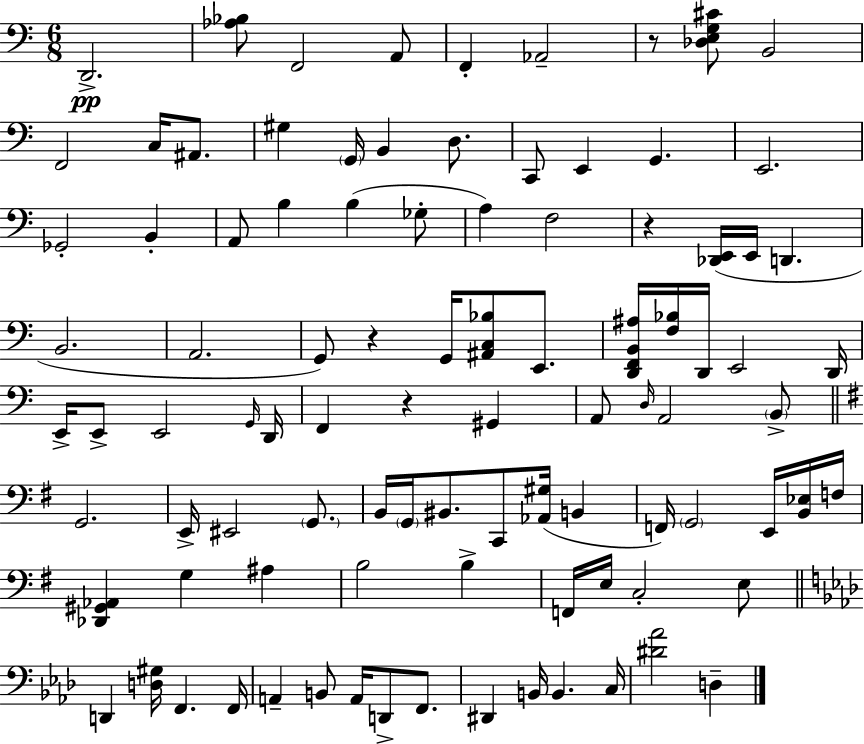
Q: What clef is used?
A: bass